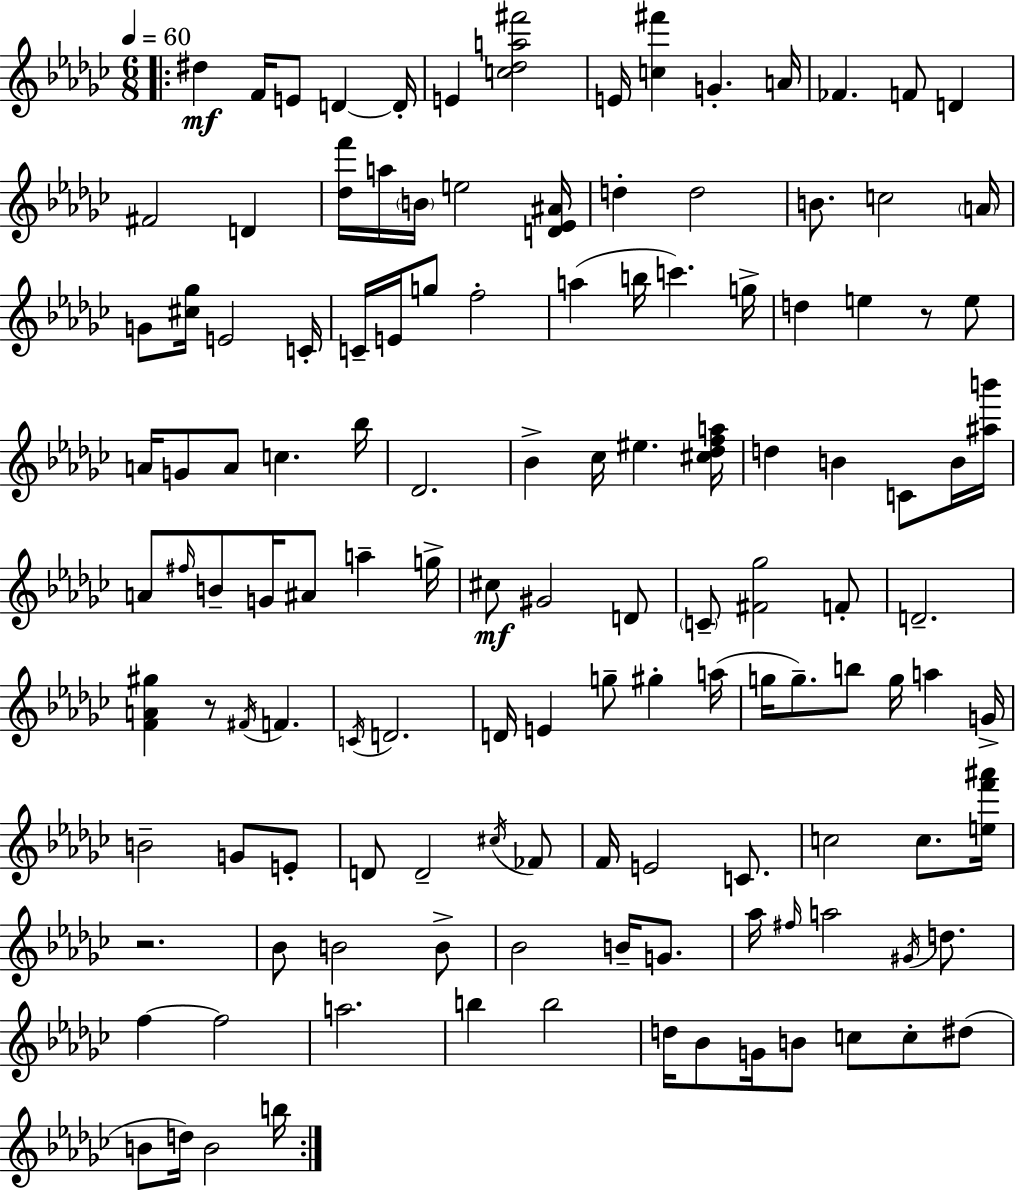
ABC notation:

X:1
T:
M:6/8
L:1/8
Q:1/4=60
K:Ebm
|: !mf!^d2 F/2 =E =D2- .=D/2 | =E2 [=cd=a^f']4 | =E/2 [=c^f']2 .=G3 =A/2 | _F3 =F =D2 |
^F4 =D2 | [df']/2 =a/2 =B/2 =e4 [=D_E^A]/2 | .=d2 =d4 | =B3/2 =c4 =A/2 |
=G [^c_g]/2 =E4 .=C/2 | !tenuto!=C/2 =E/2 =g .f4 | (=a2 =b/2 =c'3) !accent!=g/2 | =d2 =e2 z =e |
=A/2 =G =A =c3 b/2 | D6 | !accent!B2 c/2 ^e3 [^cdf=a]/2 | =d2 =B2 =C =B/2 [^a=b']/2 |
=A {^f/2} !tenuto!=B =G/2 ^A !tenuto!=a2 !accent!=g/2 | !mf!^c ^G4 =D | !tenuto!=C [^Fg]4 .=F | !tenuto!=D6 |
[F=A^g]2 z {/^F/2} =F3 | {/=C/2} =D6 | =D/2 =E2 !tenuto!=g .^g2 (=a/2 | =g/2 !tenuto!=g3/2) =b =g/2 =a2 !accent!=G/2 |
!tenuto!=B4 =G .=E | =D !tenuto!=D4 {/^c/2} _F | F/2 =E4 =C3/2 | =c4 =c3/2 [=ef'^a']/2 |
z6 | B =B4 !accent!=B | B4 !tenuto!=B/2 =G3/2 | a/2 {^f/2} =a4 {/^G/2} =d3/2 |
f2- f4 | =a6 | =b2 =b4 | =d/2 B =G/2 =B =c .=c (^d |
=B =d/2) =B4 =b/2 :|